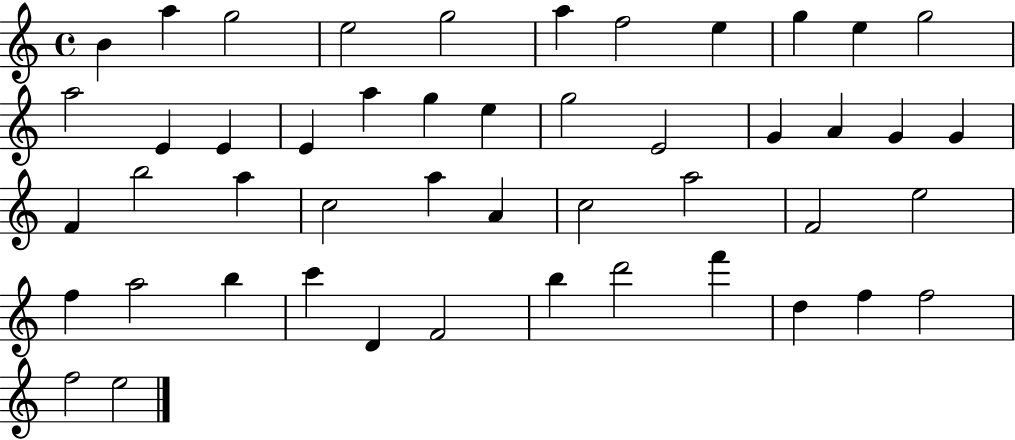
{
  \clef treble
  \time 4/4
  \defaultTimeSignature
  \key c \major
  b'4 a''4 g''2 | e''2 g''2 | a''4 f''2 e''4 | g''4 e''4 g''2 | \break a''2 e'4 e'4 | e'4 a''4 g''4 e''4 | g''2 e'2 | g'4 a'4 g'4 g'4 | \break f'4 b''2 a''4 | c''2 a''4 a'4 | c''2 a''2 | f'2 e''2 | \break f''4 a''2 b''4 | c'''4 d'4 f'2 | b''4 d'''2 f'''4 | d''4 f''4 f''2 | \break f''2 e''2 | \bar "|."
}